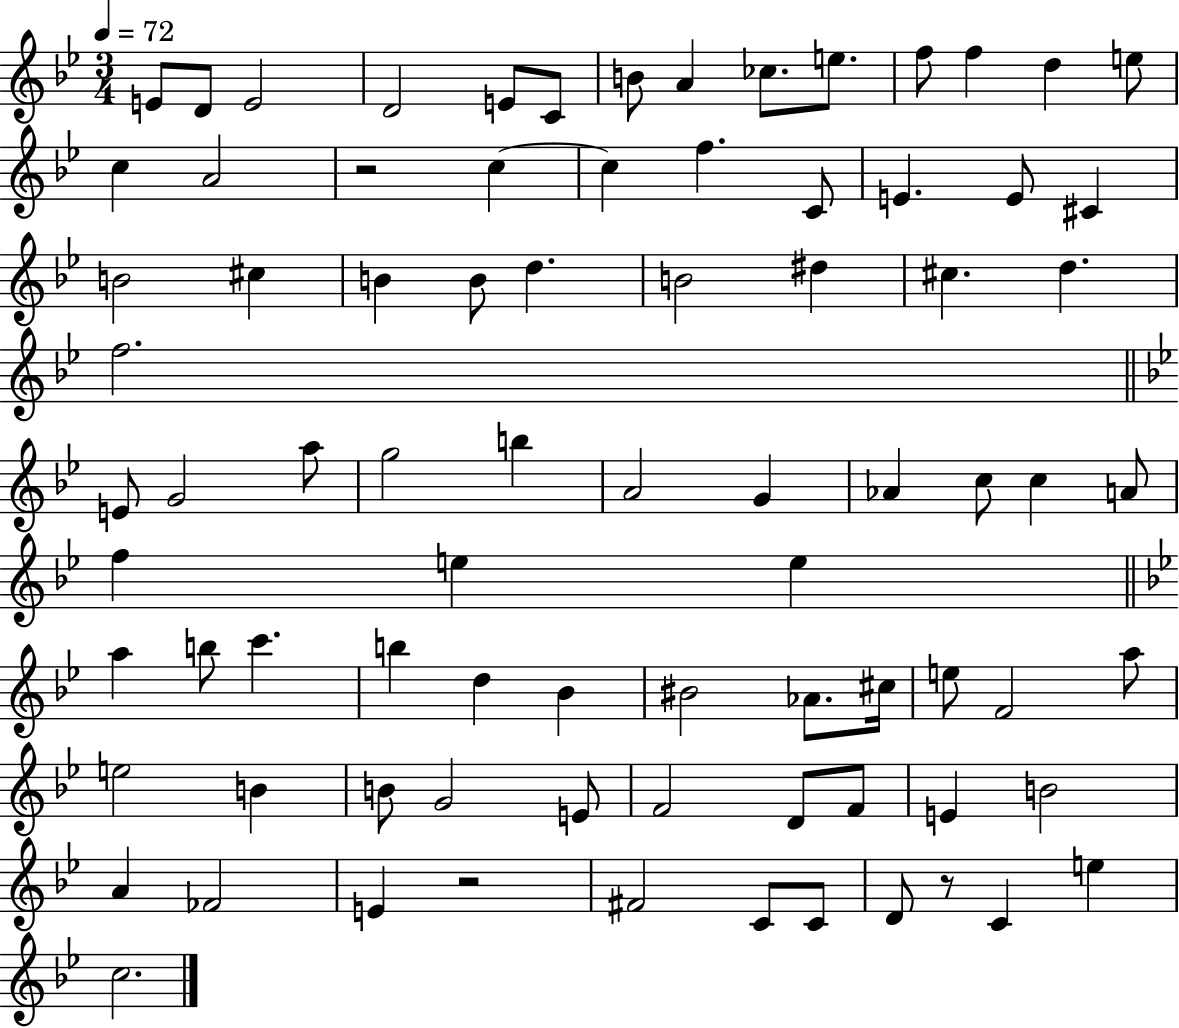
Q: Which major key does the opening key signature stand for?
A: Bb major